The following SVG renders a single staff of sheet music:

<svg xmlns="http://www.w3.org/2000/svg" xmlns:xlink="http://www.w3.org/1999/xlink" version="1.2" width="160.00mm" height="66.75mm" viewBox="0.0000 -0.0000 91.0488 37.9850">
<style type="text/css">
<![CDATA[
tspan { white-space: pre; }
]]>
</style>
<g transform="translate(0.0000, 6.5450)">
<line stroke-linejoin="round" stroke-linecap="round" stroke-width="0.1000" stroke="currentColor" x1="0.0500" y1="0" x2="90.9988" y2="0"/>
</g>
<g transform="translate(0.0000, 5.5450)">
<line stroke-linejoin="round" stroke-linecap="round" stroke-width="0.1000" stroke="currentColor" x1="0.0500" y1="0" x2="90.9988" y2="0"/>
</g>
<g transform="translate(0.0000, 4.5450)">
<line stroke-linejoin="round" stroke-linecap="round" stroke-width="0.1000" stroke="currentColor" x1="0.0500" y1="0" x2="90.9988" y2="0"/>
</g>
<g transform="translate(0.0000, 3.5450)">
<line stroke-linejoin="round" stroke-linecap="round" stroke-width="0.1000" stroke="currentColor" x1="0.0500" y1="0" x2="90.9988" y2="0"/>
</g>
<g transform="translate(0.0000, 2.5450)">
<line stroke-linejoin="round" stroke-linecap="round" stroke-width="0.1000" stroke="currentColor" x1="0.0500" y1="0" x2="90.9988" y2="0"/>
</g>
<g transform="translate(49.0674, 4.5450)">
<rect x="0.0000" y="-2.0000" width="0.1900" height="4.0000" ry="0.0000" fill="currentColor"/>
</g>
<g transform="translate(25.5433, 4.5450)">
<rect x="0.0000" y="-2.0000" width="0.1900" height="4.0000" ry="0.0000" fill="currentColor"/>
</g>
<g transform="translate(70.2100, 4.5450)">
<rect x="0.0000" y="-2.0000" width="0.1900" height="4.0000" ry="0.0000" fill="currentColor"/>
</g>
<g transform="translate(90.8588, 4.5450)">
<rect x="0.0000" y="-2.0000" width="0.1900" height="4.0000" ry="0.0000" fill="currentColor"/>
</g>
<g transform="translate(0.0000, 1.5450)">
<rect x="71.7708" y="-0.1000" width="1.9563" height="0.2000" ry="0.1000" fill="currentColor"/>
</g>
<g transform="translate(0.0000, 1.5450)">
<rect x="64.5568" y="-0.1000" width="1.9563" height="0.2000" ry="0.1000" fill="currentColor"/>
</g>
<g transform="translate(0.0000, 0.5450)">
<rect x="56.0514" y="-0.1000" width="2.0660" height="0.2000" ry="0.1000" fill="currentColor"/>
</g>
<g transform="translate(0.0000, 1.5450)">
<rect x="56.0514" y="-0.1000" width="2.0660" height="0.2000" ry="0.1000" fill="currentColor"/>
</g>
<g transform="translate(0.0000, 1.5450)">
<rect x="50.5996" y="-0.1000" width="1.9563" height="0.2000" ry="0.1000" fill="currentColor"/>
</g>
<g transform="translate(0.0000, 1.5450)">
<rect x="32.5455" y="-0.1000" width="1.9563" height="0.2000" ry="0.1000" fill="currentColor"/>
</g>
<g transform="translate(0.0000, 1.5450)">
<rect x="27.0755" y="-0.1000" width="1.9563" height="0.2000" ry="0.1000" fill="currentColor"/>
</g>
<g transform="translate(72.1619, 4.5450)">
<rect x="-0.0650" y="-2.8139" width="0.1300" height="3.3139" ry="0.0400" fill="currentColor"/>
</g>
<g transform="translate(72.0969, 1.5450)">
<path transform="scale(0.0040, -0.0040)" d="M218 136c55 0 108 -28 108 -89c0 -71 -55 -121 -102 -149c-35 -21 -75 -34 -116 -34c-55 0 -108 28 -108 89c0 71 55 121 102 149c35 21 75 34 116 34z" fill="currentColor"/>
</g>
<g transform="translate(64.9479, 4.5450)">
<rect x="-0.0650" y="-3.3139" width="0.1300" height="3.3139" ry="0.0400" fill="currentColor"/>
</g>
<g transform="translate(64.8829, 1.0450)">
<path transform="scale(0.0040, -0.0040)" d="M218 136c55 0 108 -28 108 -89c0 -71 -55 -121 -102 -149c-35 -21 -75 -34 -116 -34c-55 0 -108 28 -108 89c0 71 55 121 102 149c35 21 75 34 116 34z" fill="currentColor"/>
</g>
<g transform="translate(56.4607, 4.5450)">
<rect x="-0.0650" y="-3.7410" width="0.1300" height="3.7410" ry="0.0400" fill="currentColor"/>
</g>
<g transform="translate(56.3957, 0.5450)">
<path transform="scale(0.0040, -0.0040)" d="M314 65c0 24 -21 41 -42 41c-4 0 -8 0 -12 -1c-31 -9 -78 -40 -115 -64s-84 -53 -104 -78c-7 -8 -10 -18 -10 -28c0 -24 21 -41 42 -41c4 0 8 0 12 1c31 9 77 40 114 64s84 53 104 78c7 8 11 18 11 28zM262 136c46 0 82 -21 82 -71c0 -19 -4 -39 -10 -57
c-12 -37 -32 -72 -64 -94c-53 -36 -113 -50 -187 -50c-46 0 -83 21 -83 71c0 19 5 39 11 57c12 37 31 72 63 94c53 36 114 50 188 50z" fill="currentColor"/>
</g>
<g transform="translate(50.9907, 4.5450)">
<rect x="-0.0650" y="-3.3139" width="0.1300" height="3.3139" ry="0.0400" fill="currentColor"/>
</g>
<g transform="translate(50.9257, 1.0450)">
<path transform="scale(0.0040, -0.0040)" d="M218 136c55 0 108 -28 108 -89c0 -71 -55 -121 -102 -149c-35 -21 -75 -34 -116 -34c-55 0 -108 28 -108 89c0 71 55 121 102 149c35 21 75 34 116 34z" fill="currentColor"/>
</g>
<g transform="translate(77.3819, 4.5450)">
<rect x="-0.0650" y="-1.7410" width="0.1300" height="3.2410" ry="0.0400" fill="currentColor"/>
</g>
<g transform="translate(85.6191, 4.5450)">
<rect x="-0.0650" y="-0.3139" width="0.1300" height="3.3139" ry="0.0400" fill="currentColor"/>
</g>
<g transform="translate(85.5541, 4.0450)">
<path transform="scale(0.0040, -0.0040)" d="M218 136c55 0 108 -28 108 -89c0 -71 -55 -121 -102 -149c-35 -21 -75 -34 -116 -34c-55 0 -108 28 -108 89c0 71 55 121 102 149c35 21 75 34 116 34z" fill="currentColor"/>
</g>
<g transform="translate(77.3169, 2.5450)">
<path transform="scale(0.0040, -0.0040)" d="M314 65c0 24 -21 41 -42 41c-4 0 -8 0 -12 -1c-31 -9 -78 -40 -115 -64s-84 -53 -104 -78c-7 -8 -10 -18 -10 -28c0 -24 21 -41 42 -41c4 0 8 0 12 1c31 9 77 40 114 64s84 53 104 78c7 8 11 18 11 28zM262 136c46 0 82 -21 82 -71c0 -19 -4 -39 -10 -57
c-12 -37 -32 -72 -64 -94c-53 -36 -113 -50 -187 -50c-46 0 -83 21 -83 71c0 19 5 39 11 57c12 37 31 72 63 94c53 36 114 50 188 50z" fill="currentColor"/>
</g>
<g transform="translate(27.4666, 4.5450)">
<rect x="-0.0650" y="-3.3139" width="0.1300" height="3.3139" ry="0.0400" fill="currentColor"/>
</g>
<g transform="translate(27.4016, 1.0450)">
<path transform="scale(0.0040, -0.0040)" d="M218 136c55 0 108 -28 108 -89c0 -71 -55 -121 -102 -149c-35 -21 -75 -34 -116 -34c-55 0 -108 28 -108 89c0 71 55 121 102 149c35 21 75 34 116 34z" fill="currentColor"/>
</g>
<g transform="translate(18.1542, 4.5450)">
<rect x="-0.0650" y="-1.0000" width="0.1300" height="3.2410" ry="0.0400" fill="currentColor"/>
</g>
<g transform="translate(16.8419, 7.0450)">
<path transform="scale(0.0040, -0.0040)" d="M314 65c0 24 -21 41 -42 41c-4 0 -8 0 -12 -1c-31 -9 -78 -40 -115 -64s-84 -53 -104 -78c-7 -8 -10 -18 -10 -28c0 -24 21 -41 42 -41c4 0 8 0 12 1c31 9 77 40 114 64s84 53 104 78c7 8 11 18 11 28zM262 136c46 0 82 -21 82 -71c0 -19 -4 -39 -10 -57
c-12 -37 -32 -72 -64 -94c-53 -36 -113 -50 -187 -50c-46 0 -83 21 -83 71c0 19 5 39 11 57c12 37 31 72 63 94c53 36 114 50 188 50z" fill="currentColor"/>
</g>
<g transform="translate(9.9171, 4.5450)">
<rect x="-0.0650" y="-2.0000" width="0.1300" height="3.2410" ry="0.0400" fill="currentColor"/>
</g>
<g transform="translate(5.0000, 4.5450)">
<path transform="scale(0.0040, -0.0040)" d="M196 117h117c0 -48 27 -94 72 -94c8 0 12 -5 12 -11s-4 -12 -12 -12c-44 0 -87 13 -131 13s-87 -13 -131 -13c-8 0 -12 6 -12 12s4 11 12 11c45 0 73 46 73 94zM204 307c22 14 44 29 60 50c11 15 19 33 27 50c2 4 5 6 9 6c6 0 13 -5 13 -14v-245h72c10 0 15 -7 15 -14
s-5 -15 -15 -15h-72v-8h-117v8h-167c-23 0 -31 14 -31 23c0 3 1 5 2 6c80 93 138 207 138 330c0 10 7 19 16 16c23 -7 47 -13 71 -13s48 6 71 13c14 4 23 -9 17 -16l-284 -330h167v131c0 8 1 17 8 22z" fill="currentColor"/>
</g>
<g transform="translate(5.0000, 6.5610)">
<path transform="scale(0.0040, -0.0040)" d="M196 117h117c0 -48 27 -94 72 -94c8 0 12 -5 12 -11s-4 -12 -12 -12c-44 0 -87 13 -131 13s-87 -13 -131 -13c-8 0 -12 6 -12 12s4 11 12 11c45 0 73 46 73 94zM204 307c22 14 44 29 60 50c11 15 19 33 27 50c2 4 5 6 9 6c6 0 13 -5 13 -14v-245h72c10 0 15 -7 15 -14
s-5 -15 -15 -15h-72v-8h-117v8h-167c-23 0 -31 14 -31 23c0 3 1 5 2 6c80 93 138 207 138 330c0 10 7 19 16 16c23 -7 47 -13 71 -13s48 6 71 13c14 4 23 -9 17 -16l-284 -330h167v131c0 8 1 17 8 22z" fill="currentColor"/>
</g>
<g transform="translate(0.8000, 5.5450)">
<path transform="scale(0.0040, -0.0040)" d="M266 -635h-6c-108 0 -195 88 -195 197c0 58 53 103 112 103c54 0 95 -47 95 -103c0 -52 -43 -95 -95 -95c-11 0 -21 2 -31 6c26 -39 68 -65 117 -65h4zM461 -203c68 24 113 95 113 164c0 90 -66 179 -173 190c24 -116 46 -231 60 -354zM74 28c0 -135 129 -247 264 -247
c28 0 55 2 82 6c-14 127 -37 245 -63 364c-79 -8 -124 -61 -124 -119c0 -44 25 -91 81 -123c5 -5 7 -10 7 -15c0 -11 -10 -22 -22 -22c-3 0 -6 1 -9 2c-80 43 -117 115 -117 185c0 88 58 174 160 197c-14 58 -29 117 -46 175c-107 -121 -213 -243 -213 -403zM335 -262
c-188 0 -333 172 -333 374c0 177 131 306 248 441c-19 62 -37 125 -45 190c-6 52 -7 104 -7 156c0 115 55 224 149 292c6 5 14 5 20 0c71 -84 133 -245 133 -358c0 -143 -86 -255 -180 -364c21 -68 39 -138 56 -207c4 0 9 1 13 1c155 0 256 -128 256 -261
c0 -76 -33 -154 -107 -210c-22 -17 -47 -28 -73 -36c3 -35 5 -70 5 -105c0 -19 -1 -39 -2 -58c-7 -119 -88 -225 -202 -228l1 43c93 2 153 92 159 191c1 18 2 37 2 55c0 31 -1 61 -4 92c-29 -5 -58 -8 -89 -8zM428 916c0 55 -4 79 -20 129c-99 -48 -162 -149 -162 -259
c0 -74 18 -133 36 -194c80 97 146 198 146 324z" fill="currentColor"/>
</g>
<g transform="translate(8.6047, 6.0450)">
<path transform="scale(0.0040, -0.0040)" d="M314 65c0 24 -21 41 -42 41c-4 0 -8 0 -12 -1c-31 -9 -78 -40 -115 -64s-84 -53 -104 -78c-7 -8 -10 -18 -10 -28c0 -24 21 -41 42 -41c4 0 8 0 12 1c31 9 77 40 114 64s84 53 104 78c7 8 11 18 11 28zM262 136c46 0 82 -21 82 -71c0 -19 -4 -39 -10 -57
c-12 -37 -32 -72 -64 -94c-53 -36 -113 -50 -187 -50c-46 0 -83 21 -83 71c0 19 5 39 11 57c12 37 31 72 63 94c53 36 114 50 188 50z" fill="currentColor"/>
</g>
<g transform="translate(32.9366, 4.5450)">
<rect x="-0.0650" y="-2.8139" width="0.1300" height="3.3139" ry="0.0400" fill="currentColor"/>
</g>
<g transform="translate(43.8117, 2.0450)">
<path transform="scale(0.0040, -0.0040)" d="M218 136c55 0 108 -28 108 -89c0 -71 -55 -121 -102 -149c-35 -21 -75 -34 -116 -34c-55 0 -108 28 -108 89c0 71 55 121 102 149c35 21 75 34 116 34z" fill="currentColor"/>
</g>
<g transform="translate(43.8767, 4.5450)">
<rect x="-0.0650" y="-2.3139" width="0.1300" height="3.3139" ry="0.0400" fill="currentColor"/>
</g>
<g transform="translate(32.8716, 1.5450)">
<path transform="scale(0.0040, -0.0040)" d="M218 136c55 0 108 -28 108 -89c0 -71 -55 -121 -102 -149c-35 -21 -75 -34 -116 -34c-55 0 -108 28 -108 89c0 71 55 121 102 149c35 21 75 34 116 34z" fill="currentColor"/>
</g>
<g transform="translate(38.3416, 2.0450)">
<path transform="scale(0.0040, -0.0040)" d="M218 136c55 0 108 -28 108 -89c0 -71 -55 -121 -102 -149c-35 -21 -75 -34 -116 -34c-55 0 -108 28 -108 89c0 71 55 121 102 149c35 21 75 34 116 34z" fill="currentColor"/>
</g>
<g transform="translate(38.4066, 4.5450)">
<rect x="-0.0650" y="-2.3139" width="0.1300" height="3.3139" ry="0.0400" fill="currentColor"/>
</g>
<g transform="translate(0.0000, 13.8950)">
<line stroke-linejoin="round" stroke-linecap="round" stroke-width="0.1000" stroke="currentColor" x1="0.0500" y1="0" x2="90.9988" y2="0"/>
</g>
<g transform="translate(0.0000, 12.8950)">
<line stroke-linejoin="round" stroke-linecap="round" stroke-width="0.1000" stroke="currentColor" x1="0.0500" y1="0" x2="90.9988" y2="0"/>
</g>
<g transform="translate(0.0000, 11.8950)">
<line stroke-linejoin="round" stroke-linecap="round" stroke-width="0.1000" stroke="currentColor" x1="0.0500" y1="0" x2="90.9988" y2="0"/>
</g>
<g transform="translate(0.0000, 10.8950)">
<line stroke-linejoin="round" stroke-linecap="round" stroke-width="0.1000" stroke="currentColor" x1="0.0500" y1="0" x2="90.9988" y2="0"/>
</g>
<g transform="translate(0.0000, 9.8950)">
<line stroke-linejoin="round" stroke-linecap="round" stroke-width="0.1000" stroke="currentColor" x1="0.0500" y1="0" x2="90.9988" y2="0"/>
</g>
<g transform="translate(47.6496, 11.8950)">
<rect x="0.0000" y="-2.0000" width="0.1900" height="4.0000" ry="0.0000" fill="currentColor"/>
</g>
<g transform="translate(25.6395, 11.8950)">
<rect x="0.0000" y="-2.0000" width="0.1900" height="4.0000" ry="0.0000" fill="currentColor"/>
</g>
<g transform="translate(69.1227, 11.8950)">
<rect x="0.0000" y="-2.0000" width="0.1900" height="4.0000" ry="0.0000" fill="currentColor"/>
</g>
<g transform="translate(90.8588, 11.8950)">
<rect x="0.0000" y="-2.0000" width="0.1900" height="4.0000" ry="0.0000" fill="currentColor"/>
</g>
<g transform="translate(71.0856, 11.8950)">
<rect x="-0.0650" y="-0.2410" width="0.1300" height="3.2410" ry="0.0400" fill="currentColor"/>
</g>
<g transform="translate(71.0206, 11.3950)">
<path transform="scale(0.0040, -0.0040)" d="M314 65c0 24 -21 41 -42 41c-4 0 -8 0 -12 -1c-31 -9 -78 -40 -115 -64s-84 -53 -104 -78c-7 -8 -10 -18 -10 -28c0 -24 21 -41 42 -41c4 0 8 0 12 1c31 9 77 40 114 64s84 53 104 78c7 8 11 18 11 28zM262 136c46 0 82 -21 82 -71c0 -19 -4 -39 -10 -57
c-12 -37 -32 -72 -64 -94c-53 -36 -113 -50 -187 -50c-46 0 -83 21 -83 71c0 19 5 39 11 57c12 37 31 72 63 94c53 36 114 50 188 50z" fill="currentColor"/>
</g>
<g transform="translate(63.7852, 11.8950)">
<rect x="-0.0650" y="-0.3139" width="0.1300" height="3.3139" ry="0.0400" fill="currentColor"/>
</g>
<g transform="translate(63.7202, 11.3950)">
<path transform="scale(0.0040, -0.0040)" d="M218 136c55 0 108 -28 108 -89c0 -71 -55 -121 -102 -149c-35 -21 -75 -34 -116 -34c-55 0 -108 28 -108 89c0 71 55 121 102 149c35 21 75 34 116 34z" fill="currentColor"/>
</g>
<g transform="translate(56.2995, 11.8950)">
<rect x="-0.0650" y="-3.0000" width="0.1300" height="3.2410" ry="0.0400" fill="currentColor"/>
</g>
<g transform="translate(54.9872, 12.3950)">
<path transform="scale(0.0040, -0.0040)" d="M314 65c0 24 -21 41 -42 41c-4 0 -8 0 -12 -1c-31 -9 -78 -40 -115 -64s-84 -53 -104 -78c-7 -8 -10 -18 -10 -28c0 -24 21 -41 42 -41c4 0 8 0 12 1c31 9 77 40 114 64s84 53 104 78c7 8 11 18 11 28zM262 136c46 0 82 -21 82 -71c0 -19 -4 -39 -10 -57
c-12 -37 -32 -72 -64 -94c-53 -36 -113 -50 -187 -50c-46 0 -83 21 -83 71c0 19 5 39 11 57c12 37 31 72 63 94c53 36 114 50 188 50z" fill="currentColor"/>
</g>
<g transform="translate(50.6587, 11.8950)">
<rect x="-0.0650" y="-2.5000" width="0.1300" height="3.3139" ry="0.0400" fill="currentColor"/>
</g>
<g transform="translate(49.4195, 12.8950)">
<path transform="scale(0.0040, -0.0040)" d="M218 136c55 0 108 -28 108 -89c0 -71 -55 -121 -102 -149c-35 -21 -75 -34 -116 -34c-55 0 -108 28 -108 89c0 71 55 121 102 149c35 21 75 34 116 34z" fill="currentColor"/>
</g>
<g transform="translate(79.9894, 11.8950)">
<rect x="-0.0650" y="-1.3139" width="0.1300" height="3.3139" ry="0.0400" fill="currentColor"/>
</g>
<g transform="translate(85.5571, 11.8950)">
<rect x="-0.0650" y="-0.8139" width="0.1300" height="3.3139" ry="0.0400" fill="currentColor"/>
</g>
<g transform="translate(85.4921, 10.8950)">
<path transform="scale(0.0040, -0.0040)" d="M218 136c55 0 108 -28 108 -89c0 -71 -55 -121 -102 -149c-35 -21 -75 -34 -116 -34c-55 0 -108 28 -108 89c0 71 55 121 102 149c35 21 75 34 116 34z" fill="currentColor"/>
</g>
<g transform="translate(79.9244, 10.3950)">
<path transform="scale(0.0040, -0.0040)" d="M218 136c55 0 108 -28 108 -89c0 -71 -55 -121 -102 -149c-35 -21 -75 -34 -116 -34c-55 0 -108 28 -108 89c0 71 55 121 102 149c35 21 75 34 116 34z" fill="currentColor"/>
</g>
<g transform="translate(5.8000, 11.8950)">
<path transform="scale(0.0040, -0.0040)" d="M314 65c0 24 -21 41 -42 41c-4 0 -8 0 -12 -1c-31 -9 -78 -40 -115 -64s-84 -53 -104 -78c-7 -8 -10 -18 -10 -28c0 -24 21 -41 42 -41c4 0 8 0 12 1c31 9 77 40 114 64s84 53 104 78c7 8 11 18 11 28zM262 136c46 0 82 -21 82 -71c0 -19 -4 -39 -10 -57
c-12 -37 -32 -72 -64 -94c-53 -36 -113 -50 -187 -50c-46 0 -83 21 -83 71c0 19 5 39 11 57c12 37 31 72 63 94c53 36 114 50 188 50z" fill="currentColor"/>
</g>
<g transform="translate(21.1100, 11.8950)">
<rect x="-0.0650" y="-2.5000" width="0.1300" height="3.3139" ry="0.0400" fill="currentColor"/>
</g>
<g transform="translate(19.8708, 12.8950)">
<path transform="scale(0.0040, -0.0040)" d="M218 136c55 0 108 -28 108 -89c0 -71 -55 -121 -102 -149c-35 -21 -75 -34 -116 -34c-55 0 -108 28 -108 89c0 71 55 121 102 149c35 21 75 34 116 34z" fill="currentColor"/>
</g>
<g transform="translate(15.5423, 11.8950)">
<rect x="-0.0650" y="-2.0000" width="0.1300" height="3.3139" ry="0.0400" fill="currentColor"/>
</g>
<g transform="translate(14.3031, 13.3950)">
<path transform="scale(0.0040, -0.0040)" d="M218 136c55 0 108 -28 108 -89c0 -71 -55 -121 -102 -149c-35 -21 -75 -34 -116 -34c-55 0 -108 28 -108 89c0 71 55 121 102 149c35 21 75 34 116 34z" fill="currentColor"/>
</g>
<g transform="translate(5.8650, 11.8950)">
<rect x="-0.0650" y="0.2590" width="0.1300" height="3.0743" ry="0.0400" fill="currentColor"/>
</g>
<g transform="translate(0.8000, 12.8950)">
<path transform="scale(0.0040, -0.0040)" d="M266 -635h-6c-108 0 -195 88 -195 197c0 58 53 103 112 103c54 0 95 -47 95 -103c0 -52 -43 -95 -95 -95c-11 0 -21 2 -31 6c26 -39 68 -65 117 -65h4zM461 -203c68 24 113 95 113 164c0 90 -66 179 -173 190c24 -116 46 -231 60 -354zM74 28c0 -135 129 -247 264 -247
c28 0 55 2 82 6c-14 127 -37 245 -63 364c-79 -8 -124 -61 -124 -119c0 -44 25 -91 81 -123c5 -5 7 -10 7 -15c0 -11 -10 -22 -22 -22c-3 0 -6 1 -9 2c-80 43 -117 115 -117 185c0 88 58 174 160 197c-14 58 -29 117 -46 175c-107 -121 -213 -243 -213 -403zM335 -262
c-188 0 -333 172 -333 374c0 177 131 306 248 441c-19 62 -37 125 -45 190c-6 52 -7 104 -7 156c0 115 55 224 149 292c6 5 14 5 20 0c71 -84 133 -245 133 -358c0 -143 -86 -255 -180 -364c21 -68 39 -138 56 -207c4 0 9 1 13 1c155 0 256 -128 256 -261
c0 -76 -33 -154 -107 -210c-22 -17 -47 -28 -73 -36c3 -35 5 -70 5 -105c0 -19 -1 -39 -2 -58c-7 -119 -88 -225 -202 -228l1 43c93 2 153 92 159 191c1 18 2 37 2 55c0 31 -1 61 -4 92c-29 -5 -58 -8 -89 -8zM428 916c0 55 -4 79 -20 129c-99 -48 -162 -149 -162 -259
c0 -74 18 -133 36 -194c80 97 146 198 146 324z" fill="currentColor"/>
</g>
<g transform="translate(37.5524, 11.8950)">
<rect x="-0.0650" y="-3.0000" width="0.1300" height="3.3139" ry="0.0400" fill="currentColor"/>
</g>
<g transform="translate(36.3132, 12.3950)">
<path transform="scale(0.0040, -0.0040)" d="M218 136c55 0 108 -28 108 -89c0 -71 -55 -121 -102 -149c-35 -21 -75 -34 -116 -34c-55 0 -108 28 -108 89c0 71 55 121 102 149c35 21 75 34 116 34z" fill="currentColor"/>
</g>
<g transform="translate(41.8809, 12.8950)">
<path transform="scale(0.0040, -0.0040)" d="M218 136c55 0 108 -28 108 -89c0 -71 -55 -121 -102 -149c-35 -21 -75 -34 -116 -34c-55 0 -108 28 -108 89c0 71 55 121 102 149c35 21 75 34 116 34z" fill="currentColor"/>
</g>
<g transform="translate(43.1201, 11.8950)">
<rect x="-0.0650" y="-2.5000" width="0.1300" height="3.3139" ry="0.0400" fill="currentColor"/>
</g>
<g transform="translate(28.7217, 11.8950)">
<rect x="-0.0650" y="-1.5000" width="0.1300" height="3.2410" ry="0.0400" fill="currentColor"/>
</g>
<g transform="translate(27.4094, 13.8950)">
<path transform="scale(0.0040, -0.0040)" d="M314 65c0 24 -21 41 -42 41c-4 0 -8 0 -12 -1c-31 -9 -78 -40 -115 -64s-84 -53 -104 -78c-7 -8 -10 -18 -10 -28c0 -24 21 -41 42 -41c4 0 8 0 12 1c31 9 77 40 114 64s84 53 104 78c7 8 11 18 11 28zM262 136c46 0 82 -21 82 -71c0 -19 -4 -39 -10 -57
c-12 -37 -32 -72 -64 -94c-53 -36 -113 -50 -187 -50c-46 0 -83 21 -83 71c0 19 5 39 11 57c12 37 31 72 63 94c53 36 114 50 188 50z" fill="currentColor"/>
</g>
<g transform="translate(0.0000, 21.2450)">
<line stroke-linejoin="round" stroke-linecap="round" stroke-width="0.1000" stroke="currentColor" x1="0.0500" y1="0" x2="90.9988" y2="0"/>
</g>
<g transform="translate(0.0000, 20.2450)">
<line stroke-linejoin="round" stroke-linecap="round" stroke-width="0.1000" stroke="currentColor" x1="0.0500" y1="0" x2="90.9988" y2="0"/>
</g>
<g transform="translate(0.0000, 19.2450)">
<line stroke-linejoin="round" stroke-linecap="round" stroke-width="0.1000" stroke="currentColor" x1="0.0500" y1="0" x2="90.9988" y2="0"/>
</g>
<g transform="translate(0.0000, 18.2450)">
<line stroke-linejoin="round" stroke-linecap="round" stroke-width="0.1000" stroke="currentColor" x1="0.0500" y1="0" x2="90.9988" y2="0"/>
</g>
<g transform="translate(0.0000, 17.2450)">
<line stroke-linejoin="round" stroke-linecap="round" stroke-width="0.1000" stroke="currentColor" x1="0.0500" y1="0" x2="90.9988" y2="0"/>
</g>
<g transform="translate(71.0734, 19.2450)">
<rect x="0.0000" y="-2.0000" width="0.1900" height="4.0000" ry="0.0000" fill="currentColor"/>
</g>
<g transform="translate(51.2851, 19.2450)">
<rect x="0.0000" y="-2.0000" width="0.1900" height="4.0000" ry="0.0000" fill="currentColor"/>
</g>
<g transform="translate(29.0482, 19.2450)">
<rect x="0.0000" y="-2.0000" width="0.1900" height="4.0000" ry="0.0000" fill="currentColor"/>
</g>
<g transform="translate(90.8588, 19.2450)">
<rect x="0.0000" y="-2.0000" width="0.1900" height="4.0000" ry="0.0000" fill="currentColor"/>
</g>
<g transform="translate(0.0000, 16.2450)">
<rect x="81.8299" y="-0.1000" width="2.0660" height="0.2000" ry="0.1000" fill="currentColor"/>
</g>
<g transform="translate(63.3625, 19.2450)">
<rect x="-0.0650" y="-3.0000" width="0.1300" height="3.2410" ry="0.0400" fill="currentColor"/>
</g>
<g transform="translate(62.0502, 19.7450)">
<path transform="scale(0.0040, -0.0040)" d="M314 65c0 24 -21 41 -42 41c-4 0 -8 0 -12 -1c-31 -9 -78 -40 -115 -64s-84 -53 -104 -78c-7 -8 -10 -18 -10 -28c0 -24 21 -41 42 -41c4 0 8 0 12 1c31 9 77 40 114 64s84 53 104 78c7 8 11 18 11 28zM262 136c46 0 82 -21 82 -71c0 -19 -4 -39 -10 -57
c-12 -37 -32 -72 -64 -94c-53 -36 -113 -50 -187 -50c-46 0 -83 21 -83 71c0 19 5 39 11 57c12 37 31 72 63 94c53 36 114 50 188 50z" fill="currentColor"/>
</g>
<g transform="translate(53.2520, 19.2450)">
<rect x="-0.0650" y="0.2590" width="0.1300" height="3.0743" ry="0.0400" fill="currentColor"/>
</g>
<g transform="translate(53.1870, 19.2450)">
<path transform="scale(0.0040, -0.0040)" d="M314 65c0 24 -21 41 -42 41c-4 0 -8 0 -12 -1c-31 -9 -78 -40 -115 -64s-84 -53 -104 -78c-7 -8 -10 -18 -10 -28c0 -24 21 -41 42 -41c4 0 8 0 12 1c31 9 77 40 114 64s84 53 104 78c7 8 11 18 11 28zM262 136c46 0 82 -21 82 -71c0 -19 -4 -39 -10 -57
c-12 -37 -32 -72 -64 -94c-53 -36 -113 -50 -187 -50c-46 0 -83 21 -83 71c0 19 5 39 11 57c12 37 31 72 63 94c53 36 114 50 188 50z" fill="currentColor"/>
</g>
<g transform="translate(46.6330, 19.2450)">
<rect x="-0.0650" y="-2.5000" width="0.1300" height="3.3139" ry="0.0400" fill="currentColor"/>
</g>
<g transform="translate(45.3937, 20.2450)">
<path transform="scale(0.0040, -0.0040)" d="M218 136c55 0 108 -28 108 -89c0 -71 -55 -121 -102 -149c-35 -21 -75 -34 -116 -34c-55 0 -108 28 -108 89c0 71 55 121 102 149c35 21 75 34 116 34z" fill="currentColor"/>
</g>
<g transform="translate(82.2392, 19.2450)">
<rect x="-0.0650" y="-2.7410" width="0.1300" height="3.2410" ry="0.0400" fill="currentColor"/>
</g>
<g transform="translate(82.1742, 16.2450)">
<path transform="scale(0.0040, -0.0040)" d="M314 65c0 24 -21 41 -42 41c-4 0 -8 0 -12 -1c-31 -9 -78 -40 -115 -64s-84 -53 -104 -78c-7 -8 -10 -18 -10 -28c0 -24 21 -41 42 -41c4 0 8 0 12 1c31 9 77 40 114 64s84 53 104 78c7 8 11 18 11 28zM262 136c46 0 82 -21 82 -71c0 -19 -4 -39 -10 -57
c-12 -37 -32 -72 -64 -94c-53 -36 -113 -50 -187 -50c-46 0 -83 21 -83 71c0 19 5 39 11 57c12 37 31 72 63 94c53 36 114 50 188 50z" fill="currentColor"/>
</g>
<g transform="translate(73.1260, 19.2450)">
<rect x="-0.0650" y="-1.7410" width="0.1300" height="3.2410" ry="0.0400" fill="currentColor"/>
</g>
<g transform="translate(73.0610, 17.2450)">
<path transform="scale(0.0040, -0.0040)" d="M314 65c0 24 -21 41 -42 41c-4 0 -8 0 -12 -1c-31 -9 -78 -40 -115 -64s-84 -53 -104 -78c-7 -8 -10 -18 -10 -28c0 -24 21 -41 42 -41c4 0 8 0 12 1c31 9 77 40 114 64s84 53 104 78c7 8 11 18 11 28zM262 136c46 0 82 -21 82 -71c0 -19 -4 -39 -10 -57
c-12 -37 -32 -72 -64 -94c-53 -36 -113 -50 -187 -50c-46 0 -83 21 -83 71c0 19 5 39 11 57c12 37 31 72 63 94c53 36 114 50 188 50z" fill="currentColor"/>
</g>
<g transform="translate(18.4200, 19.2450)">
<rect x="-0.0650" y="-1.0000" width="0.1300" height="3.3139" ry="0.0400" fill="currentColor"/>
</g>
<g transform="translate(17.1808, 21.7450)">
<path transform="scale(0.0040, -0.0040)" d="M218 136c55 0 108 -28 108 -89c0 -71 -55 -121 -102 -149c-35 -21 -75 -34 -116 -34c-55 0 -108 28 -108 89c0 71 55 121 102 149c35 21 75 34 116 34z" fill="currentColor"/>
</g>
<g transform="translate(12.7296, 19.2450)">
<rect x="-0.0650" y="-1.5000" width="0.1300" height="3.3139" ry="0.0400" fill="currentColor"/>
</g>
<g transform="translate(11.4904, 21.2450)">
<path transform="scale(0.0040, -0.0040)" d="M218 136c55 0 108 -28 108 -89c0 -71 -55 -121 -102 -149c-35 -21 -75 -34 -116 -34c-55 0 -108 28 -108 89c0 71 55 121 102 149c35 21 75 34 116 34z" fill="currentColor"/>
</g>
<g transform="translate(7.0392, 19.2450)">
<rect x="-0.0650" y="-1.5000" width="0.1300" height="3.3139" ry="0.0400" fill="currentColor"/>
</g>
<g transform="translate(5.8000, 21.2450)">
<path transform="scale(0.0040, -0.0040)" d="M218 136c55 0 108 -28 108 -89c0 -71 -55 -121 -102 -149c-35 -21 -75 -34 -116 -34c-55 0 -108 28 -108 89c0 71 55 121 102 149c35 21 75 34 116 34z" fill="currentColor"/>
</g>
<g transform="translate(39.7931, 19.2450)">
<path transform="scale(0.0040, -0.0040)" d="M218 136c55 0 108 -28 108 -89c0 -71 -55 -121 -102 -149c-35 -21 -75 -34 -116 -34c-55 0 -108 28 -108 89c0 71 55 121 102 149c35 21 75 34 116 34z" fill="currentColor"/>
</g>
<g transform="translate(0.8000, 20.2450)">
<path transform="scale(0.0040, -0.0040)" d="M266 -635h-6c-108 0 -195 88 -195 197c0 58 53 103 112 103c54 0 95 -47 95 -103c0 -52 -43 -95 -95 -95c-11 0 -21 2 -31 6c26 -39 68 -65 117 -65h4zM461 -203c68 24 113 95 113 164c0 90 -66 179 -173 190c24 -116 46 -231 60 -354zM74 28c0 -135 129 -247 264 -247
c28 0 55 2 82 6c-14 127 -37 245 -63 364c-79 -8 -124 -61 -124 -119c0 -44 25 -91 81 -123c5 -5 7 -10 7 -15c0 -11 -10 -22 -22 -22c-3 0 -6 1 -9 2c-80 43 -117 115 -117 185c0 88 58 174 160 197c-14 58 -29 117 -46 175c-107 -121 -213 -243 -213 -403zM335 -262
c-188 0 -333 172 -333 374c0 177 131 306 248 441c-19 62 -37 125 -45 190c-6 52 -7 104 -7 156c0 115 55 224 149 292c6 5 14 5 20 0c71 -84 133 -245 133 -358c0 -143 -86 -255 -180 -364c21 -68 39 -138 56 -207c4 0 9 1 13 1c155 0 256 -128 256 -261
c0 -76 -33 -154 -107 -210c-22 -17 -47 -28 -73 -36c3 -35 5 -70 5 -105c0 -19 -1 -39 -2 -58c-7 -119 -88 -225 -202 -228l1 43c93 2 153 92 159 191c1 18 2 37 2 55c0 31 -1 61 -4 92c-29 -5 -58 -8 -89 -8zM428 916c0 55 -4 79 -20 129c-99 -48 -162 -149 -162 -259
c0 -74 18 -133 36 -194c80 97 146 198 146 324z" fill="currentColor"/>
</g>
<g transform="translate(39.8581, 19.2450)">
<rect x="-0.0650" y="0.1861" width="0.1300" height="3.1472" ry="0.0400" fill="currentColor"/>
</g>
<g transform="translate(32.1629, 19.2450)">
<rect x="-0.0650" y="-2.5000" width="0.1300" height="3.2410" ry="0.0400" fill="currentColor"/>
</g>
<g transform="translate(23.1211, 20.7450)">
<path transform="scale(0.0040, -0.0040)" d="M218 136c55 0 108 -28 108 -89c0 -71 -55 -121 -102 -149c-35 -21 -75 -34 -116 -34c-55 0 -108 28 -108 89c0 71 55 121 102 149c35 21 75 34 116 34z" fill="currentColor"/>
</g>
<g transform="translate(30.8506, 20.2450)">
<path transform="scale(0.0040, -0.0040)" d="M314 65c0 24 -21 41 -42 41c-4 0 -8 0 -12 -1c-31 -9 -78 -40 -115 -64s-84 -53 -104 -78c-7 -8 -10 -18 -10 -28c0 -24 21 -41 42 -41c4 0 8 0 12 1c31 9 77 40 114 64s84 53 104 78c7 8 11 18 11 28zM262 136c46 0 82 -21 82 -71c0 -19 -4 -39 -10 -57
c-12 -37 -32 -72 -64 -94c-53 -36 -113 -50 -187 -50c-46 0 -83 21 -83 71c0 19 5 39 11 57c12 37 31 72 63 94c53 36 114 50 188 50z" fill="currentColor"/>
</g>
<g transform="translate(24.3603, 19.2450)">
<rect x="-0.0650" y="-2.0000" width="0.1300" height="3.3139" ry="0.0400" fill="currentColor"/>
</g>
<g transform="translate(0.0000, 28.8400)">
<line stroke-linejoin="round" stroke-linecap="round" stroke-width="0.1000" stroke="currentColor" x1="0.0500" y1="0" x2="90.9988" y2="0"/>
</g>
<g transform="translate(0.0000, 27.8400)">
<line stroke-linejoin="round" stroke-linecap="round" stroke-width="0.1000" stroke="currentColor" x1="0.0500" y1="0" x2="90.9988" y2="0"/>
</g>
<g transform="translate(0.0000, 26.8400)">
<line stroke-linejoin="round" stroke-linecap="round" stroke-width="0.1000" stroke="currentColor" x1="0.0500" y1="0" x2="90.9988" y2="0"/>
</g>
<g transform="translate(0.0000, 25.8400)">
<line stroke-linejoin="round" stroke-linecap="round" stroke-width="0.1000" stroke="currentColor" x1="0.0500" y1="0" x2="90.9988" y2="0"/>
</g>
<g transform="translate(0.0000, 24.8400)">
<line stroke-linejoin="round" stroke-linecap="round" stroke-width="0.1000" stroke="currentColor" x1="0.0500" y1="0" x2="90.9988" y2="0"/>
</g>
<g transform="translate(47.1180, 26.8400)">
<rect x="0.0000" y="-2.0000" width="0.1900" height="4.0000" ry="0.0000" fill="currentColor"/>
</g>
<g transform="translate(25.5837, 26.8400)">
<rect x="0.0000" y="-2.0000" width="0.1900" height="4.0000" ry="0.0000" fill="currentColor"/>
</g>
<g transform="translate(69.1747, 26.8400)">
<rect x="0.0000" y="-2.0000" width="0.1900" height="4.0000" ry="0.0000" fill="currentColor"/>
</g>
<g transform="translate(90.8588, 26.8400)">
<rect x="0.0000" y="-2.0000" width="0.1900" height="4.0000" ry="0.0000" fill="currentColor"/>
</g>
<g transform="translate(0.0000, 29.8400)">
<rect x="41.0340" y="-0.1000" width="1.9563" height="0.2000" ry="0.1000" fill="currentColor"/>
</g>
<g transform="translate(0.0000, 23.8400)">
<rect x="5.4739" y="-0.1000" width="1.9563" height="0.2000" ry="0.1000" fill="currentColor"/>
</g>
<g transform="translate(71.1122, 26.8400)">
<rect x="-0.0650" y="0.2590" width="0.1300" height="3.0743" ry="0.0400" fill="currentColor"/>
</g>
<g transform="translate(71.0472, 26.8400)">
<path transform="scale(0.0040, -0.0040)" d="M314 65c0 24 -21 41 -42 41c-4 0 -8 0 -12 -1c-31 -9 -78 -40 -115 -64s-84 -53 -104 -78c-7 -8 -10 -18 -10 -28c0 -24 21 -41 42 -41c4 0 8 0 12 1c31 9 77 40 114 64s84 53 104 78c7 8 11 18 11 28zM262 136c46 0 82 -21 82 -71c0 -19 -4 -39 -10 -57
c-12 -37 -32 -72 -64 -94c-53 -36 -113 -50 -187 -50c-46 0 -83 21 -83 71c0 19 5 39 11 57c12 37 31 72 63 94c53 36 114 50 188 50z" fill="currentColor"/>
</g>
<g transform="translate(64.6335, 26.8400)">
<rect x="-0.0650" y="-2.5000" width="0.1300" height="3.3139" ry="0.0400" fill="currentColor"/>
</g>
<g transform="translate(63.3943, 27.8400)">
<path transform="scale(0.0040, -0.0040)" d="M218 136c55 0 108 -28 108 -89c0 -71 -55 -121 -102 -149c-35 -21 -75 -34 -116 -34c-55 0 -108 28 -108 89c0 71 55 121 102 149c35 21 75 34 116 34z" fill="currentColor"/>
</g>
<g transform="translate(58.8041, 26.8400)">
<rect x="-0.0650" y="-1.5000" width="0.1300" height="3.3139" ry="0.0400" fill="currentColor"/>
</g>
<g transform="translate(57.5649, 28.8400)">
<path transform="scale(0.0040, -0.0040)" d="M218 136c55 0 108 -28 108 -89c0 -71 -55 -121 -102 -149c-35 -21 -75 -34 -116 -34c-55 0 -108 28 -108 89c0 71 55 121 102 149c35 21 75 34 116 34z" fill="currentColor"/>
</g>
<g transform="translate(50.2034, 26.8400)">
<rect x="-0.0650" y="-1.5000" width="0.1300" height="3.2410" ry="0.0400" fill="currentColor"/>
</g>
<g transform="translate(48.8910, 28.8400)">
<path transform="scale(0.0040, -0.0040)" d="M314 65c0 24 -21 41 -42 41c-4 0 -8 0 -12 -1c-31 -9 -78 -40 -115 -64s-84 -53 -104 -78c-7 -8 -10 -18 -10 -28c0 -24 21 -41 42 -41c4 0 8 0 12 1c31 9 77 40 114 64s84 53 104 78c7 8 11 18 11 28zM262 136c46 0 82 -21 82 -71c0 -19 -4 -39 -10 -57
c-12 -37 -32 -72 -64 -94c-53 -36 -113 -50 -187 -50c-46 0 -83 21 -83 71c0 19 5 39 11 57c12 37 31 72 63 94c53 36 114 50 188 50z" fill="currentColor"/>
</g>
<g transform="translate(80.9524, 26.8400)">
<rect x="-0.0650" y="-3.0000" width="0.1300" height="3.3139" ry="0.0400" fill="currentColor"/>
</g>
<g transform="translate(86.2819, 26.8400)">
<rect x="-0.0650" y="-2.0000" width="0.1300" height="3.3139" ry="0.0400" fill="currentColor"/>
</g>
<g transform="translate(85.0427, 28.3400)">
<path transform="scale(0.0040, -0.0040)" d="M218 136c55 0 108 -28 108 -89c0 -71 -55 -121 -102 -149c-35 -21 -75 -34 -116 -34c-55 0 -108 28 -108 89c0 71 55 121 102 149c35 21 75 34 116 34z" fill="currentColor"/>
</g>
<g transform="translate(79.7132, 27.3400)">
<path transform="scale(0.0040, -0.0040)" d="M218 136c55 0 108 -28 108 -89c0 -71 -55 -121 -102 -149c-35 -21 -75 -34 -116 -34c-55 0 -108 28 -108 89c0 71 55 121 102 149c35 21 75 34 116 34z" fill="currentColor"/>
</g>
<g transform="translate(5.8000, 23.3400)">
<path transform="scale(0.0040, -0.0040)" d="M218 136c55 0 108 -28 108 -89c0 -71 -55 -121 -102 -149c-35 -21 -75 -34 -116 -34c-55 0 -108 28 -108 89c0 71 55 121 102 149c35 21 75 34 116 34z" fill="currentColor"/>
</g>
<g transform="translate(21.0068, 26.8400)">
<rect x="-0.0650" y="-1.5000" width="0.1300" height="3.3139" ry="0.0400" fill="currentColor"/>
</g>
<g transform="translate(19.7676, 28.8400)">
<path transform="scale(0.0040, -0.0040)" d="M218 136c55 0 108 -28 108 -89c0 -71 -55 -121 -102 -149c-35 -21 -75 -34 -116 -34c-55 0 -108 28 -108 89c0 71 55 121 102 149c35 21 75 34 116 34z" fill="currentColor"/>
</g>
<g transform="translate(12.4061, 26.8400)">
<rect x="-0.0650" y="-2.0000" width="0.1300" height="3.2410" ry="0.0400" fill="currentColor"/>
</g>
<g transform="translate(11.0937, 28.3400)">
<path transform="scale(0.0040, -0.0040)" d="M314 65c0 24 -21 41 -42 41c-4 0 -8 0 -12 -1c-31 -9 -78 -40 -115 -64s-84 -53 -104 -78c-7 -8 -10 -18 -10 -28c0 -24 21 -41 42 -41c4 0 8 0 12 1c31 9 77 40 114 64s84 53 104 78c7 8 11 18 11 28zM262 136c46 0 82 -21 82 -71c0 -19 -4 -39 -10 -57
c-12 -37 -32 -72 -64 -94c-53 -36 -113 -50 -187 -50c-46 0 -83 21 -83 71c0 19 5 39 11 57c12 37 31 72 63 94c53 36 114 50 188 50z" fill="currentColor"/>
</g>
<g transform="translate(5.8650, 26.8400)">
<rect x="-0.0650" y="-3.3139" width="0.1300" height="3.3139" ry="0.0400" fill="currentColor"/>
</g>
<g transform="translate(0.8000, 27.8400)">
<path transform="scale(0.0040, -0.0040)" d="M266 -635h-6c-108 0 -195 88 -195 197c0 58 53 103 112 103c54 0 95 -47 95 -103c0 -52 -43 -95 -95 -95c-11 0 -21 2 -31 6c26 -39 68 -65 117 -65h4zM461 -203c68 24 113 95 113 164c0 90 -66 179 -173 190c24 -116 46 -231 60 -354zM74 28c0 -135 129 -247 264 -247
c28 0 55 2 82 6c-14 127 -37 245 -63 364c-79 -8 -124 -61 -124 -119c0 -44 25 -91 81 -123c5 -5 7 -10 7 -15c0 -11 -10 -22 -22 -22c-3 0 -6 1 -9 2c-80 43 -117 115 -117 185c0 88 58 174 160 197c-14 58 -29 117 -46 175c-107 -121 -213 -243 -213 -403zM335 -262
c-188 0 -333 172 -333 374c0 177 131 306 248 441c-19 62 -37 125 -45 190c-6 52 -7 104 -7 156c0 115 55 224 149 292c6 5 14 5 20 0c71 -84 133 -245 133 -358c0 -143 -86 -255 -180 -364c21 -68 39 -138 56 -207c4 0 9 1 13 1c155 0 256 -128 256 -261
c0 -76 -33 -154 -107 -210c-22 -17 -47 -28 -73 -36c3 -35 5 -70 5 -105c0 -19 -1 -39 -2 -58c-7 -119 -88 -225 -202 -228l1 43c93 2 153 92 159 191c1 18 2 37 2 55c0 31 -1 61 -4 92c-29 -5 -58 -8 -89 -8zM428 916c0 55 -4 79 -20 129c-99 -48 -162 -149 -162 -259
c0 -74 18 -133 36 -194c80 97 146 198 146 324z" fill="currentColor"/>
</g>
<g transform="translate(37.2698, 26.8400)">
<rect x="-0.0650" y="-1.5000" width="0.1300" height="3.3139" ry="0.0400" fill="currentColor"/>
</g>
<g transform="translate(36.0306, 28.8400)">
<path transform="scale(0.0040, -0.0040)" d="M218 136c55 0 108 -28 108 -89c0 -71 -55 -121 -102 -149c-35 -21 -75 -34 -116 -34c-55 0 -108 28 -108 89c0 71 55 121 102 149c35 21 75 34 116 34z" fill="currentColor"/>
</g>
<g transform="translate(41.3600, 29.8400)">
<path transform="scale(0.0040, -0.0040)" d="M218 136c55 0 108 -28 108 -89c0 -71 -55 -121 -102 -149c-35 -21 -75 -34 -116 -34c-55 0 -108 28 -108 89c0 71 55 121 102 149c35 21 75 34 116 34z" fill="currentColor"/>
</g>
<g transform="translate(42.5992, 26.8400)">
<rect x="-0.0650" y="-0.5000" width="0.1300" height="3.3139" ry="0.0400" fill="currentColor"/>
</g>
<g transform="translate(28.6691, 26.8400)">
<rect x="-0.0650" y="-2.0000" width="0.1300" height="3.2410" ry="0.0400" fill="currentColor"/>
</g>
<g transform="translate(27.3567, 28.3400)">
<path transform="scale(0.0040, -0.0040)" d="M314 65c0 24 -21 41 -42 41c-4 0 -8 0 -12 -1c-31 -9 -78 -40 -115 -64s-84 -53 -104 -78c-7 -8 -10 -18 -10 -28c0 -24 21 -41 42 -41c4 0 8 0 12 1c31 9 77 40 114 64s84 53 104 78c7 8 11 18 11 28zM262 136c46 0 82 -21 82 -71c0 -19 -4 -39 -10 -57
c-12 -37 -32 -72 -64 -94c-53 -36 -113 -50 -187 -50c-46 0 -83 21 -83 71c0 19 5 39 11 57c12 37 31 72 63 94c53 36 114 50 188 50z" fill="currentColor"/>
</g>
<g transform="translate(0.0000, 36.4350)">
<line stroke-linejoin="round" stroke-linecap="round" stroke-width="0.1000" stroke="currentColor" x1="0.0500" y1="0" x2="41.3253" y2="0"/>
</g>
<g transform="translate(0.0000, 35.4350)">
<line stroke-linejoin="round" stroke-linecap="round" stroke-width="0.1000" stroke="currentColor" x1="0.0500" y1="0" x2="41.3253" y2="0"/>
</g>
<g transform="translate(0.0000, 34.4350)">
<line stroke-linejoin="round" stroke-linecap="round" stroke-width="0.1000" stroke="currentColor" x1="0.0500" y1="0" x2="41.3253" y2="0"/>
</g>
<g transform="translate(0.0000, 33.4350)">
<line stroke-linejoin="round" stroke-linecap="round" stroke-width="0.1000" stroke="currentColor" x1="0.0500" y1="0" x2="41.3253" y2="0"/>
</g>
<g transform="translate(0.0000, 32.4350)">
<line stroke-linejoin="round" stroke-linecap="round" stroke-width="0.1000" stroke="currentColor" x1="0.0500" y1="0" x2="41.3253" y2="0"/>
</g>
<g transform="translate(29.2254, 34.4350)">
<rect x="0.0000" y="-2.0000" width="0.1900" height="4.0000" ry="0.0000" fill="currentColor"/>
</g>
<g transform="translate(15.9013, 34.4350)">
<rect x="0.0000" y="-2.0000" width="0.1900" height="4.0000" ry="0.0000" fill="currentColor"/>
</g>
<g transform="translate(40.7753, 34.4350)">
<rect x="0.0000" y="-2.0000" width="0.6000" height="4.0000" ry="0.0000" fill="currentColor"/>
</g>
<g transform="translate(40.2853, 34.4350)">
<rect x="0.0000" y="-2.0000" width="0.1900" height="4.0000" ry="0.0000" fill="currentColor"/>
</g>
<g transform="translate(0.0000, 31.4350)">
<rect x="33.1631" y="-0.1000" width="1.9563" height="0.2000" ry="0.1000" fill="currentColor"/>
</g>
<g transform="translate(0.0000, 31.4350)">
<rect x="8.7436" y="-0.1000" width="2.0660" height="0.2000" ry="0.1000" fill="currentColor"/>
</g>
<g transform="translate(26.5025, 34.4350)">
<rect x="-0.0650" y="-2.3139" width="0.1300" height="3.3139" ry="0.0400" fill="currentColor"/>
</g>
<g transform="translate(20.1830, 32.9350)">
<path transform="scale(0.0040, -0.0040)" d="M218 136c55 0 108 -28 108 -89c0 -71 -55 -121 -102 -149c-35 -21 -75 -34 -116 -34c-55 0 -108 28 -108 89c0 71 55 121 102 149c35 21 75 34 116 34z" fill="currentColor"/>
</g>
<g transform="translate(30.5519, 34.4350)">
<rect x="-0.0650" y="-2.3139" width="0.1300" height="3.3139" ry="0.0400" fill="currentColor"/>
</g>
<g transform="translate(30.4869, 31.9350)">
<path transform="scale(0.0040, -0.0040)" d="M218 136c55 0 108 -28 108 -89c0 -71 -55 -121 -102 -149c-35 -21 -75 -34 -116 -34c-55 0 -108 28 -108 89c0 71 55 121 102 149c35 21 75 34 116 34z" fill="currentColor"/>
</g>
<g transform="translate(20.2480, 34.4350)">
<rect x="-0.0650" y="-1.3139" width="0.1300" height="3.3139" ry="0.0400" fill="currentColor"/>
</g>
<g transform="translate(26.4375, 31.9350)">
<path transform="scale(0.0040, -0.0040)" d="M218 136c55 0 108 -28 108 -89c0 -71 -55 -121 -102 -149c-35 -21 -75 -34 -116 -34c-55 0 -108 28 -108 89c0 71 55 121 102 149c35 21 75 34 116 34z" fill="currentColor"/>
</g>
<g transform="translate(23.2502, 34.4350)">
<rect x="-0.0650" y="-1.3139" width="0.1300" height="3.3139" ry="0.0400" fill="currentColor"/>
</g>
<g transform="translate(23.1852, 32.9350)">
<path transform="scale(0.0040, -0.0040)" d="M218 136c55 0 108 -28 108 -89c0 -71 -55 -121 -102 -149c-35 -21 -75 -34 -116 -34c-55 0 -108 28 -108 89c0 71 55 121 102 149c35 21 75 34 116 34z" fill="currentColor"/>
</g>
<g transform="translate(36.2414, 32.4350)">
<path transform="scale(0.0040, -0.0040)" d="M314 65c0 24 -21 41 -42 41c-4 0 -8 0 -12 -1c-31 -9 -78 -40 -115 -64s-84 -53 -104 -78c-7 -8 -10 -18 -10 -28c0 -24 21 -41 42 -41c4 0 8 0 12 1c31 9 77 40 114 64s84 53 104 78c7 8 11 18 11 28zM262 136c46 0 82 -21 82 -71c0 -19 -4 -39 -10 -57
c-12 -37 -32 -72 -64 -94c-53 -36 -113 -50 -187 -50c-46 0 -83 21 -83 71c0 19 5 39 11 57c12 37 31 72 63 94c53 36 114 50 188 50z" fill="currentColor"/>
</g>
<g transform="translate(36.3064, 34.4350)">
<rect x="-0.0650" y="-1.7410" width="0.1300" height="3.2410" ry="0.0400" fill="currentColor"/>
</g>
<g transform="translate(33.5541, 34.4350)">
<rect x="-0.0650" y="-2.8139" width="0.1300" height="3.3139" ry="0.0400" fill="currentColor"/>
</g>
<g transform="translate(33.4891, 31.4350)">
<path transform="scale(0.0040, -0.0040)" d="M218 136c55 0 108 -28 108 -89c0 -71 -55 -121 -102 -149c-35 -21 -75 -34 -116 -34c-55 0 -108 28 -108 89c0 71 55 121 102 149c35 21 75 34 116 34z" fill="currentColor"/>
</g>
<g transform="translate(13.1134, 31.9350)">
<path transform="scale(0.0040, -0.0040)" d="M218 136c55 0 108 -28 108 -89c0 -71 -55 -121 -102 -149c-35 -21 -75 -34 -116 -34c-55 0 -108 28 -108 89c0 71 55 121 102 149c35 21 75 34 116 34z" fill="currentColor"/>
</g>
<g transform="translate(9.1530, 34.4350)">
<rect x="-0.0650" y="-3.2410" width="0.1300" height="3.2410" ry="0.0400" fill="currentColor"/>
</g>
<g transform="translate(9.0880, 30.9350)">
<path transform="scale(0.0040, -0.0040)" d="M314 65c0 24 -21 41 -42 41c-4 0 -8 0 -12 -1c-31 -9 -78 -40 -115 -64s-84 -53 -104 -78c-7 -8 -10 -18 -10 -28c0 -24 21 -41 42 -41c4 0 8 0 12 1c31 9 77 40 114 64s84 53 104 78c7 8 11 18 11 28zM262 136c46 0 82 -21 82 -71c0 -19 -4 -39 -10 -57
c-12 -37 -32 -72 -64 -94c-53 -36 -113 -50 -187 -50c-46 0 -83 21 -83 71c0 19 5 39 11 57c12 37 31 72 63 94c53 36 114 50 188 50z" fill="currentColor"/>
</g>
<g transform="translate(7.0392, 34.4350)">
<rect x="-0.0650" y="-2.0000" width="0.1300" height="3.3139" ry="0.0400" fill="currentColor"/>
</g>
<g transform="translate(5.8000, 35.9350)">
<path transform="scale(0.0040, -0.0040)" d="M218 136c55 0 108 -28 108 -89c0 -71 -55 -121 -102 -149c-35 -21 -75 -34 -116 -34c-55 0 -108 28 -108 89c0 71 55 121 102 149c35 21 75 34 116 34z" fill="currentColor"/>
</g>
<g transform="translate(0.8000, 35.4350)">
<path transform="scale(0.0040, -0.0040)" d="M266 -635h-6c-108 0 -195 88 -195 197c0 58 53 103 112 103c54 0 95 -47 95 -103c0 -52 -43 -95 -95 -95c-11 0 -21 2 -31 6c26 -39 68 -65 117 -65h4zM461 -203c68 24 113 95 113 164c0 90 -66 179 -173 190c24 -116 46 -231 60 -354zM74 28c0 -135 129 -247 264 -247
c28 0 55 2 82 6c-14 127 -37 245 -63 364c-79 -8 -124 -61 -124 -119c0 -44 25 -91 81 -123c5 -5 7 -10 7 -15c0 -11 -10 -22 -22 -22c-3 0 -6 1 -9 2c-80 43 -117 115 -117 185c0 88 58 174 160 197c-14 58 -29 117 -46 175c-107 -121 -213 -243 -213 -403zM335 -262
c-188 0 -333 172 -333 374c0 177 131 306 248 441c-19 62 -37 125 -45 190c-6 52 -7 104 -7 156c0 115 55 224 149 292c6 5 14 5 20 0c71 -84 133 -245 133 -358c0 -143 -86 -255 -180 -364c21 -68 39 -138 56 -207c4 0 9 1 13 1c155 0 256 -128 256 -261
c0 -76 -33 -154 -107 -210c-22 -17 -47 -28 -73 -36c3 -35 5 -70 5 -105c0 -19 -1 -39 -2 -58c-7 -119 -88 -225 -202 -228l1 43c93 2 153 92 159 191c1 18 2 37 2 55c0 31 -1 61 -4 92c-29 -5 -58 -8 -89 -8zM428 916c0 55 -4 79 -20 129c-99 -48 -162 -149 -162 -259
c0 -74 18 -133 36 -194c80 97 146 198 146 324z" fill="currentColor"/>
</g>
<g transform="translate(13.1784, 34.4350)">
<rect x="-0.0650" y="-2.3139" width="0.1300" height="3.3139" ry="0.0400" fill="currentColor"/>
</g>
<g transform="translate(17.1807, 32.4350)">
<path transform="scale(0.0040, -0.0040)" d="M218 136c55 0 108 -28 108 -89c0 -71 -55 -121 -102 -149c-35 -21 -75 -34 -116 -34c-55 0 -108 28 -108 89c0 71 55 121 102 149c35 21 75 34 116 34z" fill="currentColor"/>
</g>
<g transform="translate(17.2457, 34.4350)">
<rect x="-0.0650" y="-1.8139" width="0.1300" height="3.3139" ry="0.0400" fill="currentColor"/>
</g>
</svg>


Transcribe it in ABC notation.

X:1
T:
M:4/4
L:1/8
K:C
F4 D4 | b2 a2 g2 g2 | b2 c'4 b2 | a2 f4 c2 |
B4 F2 G2 | E4 A2 G2 | G2 A4 c2 | c4 e2 d2 |
E2 E2 D2 F2 | G4 B2 G2 | B4 A4 | f4 a4 |
b2 F4 E2 | F4 E2 C2 | E4 E2 G2 | B4 A2 F2 |
F2 b4 g2 | f2 e2 e2 g2 | g2 a2 f4 |]